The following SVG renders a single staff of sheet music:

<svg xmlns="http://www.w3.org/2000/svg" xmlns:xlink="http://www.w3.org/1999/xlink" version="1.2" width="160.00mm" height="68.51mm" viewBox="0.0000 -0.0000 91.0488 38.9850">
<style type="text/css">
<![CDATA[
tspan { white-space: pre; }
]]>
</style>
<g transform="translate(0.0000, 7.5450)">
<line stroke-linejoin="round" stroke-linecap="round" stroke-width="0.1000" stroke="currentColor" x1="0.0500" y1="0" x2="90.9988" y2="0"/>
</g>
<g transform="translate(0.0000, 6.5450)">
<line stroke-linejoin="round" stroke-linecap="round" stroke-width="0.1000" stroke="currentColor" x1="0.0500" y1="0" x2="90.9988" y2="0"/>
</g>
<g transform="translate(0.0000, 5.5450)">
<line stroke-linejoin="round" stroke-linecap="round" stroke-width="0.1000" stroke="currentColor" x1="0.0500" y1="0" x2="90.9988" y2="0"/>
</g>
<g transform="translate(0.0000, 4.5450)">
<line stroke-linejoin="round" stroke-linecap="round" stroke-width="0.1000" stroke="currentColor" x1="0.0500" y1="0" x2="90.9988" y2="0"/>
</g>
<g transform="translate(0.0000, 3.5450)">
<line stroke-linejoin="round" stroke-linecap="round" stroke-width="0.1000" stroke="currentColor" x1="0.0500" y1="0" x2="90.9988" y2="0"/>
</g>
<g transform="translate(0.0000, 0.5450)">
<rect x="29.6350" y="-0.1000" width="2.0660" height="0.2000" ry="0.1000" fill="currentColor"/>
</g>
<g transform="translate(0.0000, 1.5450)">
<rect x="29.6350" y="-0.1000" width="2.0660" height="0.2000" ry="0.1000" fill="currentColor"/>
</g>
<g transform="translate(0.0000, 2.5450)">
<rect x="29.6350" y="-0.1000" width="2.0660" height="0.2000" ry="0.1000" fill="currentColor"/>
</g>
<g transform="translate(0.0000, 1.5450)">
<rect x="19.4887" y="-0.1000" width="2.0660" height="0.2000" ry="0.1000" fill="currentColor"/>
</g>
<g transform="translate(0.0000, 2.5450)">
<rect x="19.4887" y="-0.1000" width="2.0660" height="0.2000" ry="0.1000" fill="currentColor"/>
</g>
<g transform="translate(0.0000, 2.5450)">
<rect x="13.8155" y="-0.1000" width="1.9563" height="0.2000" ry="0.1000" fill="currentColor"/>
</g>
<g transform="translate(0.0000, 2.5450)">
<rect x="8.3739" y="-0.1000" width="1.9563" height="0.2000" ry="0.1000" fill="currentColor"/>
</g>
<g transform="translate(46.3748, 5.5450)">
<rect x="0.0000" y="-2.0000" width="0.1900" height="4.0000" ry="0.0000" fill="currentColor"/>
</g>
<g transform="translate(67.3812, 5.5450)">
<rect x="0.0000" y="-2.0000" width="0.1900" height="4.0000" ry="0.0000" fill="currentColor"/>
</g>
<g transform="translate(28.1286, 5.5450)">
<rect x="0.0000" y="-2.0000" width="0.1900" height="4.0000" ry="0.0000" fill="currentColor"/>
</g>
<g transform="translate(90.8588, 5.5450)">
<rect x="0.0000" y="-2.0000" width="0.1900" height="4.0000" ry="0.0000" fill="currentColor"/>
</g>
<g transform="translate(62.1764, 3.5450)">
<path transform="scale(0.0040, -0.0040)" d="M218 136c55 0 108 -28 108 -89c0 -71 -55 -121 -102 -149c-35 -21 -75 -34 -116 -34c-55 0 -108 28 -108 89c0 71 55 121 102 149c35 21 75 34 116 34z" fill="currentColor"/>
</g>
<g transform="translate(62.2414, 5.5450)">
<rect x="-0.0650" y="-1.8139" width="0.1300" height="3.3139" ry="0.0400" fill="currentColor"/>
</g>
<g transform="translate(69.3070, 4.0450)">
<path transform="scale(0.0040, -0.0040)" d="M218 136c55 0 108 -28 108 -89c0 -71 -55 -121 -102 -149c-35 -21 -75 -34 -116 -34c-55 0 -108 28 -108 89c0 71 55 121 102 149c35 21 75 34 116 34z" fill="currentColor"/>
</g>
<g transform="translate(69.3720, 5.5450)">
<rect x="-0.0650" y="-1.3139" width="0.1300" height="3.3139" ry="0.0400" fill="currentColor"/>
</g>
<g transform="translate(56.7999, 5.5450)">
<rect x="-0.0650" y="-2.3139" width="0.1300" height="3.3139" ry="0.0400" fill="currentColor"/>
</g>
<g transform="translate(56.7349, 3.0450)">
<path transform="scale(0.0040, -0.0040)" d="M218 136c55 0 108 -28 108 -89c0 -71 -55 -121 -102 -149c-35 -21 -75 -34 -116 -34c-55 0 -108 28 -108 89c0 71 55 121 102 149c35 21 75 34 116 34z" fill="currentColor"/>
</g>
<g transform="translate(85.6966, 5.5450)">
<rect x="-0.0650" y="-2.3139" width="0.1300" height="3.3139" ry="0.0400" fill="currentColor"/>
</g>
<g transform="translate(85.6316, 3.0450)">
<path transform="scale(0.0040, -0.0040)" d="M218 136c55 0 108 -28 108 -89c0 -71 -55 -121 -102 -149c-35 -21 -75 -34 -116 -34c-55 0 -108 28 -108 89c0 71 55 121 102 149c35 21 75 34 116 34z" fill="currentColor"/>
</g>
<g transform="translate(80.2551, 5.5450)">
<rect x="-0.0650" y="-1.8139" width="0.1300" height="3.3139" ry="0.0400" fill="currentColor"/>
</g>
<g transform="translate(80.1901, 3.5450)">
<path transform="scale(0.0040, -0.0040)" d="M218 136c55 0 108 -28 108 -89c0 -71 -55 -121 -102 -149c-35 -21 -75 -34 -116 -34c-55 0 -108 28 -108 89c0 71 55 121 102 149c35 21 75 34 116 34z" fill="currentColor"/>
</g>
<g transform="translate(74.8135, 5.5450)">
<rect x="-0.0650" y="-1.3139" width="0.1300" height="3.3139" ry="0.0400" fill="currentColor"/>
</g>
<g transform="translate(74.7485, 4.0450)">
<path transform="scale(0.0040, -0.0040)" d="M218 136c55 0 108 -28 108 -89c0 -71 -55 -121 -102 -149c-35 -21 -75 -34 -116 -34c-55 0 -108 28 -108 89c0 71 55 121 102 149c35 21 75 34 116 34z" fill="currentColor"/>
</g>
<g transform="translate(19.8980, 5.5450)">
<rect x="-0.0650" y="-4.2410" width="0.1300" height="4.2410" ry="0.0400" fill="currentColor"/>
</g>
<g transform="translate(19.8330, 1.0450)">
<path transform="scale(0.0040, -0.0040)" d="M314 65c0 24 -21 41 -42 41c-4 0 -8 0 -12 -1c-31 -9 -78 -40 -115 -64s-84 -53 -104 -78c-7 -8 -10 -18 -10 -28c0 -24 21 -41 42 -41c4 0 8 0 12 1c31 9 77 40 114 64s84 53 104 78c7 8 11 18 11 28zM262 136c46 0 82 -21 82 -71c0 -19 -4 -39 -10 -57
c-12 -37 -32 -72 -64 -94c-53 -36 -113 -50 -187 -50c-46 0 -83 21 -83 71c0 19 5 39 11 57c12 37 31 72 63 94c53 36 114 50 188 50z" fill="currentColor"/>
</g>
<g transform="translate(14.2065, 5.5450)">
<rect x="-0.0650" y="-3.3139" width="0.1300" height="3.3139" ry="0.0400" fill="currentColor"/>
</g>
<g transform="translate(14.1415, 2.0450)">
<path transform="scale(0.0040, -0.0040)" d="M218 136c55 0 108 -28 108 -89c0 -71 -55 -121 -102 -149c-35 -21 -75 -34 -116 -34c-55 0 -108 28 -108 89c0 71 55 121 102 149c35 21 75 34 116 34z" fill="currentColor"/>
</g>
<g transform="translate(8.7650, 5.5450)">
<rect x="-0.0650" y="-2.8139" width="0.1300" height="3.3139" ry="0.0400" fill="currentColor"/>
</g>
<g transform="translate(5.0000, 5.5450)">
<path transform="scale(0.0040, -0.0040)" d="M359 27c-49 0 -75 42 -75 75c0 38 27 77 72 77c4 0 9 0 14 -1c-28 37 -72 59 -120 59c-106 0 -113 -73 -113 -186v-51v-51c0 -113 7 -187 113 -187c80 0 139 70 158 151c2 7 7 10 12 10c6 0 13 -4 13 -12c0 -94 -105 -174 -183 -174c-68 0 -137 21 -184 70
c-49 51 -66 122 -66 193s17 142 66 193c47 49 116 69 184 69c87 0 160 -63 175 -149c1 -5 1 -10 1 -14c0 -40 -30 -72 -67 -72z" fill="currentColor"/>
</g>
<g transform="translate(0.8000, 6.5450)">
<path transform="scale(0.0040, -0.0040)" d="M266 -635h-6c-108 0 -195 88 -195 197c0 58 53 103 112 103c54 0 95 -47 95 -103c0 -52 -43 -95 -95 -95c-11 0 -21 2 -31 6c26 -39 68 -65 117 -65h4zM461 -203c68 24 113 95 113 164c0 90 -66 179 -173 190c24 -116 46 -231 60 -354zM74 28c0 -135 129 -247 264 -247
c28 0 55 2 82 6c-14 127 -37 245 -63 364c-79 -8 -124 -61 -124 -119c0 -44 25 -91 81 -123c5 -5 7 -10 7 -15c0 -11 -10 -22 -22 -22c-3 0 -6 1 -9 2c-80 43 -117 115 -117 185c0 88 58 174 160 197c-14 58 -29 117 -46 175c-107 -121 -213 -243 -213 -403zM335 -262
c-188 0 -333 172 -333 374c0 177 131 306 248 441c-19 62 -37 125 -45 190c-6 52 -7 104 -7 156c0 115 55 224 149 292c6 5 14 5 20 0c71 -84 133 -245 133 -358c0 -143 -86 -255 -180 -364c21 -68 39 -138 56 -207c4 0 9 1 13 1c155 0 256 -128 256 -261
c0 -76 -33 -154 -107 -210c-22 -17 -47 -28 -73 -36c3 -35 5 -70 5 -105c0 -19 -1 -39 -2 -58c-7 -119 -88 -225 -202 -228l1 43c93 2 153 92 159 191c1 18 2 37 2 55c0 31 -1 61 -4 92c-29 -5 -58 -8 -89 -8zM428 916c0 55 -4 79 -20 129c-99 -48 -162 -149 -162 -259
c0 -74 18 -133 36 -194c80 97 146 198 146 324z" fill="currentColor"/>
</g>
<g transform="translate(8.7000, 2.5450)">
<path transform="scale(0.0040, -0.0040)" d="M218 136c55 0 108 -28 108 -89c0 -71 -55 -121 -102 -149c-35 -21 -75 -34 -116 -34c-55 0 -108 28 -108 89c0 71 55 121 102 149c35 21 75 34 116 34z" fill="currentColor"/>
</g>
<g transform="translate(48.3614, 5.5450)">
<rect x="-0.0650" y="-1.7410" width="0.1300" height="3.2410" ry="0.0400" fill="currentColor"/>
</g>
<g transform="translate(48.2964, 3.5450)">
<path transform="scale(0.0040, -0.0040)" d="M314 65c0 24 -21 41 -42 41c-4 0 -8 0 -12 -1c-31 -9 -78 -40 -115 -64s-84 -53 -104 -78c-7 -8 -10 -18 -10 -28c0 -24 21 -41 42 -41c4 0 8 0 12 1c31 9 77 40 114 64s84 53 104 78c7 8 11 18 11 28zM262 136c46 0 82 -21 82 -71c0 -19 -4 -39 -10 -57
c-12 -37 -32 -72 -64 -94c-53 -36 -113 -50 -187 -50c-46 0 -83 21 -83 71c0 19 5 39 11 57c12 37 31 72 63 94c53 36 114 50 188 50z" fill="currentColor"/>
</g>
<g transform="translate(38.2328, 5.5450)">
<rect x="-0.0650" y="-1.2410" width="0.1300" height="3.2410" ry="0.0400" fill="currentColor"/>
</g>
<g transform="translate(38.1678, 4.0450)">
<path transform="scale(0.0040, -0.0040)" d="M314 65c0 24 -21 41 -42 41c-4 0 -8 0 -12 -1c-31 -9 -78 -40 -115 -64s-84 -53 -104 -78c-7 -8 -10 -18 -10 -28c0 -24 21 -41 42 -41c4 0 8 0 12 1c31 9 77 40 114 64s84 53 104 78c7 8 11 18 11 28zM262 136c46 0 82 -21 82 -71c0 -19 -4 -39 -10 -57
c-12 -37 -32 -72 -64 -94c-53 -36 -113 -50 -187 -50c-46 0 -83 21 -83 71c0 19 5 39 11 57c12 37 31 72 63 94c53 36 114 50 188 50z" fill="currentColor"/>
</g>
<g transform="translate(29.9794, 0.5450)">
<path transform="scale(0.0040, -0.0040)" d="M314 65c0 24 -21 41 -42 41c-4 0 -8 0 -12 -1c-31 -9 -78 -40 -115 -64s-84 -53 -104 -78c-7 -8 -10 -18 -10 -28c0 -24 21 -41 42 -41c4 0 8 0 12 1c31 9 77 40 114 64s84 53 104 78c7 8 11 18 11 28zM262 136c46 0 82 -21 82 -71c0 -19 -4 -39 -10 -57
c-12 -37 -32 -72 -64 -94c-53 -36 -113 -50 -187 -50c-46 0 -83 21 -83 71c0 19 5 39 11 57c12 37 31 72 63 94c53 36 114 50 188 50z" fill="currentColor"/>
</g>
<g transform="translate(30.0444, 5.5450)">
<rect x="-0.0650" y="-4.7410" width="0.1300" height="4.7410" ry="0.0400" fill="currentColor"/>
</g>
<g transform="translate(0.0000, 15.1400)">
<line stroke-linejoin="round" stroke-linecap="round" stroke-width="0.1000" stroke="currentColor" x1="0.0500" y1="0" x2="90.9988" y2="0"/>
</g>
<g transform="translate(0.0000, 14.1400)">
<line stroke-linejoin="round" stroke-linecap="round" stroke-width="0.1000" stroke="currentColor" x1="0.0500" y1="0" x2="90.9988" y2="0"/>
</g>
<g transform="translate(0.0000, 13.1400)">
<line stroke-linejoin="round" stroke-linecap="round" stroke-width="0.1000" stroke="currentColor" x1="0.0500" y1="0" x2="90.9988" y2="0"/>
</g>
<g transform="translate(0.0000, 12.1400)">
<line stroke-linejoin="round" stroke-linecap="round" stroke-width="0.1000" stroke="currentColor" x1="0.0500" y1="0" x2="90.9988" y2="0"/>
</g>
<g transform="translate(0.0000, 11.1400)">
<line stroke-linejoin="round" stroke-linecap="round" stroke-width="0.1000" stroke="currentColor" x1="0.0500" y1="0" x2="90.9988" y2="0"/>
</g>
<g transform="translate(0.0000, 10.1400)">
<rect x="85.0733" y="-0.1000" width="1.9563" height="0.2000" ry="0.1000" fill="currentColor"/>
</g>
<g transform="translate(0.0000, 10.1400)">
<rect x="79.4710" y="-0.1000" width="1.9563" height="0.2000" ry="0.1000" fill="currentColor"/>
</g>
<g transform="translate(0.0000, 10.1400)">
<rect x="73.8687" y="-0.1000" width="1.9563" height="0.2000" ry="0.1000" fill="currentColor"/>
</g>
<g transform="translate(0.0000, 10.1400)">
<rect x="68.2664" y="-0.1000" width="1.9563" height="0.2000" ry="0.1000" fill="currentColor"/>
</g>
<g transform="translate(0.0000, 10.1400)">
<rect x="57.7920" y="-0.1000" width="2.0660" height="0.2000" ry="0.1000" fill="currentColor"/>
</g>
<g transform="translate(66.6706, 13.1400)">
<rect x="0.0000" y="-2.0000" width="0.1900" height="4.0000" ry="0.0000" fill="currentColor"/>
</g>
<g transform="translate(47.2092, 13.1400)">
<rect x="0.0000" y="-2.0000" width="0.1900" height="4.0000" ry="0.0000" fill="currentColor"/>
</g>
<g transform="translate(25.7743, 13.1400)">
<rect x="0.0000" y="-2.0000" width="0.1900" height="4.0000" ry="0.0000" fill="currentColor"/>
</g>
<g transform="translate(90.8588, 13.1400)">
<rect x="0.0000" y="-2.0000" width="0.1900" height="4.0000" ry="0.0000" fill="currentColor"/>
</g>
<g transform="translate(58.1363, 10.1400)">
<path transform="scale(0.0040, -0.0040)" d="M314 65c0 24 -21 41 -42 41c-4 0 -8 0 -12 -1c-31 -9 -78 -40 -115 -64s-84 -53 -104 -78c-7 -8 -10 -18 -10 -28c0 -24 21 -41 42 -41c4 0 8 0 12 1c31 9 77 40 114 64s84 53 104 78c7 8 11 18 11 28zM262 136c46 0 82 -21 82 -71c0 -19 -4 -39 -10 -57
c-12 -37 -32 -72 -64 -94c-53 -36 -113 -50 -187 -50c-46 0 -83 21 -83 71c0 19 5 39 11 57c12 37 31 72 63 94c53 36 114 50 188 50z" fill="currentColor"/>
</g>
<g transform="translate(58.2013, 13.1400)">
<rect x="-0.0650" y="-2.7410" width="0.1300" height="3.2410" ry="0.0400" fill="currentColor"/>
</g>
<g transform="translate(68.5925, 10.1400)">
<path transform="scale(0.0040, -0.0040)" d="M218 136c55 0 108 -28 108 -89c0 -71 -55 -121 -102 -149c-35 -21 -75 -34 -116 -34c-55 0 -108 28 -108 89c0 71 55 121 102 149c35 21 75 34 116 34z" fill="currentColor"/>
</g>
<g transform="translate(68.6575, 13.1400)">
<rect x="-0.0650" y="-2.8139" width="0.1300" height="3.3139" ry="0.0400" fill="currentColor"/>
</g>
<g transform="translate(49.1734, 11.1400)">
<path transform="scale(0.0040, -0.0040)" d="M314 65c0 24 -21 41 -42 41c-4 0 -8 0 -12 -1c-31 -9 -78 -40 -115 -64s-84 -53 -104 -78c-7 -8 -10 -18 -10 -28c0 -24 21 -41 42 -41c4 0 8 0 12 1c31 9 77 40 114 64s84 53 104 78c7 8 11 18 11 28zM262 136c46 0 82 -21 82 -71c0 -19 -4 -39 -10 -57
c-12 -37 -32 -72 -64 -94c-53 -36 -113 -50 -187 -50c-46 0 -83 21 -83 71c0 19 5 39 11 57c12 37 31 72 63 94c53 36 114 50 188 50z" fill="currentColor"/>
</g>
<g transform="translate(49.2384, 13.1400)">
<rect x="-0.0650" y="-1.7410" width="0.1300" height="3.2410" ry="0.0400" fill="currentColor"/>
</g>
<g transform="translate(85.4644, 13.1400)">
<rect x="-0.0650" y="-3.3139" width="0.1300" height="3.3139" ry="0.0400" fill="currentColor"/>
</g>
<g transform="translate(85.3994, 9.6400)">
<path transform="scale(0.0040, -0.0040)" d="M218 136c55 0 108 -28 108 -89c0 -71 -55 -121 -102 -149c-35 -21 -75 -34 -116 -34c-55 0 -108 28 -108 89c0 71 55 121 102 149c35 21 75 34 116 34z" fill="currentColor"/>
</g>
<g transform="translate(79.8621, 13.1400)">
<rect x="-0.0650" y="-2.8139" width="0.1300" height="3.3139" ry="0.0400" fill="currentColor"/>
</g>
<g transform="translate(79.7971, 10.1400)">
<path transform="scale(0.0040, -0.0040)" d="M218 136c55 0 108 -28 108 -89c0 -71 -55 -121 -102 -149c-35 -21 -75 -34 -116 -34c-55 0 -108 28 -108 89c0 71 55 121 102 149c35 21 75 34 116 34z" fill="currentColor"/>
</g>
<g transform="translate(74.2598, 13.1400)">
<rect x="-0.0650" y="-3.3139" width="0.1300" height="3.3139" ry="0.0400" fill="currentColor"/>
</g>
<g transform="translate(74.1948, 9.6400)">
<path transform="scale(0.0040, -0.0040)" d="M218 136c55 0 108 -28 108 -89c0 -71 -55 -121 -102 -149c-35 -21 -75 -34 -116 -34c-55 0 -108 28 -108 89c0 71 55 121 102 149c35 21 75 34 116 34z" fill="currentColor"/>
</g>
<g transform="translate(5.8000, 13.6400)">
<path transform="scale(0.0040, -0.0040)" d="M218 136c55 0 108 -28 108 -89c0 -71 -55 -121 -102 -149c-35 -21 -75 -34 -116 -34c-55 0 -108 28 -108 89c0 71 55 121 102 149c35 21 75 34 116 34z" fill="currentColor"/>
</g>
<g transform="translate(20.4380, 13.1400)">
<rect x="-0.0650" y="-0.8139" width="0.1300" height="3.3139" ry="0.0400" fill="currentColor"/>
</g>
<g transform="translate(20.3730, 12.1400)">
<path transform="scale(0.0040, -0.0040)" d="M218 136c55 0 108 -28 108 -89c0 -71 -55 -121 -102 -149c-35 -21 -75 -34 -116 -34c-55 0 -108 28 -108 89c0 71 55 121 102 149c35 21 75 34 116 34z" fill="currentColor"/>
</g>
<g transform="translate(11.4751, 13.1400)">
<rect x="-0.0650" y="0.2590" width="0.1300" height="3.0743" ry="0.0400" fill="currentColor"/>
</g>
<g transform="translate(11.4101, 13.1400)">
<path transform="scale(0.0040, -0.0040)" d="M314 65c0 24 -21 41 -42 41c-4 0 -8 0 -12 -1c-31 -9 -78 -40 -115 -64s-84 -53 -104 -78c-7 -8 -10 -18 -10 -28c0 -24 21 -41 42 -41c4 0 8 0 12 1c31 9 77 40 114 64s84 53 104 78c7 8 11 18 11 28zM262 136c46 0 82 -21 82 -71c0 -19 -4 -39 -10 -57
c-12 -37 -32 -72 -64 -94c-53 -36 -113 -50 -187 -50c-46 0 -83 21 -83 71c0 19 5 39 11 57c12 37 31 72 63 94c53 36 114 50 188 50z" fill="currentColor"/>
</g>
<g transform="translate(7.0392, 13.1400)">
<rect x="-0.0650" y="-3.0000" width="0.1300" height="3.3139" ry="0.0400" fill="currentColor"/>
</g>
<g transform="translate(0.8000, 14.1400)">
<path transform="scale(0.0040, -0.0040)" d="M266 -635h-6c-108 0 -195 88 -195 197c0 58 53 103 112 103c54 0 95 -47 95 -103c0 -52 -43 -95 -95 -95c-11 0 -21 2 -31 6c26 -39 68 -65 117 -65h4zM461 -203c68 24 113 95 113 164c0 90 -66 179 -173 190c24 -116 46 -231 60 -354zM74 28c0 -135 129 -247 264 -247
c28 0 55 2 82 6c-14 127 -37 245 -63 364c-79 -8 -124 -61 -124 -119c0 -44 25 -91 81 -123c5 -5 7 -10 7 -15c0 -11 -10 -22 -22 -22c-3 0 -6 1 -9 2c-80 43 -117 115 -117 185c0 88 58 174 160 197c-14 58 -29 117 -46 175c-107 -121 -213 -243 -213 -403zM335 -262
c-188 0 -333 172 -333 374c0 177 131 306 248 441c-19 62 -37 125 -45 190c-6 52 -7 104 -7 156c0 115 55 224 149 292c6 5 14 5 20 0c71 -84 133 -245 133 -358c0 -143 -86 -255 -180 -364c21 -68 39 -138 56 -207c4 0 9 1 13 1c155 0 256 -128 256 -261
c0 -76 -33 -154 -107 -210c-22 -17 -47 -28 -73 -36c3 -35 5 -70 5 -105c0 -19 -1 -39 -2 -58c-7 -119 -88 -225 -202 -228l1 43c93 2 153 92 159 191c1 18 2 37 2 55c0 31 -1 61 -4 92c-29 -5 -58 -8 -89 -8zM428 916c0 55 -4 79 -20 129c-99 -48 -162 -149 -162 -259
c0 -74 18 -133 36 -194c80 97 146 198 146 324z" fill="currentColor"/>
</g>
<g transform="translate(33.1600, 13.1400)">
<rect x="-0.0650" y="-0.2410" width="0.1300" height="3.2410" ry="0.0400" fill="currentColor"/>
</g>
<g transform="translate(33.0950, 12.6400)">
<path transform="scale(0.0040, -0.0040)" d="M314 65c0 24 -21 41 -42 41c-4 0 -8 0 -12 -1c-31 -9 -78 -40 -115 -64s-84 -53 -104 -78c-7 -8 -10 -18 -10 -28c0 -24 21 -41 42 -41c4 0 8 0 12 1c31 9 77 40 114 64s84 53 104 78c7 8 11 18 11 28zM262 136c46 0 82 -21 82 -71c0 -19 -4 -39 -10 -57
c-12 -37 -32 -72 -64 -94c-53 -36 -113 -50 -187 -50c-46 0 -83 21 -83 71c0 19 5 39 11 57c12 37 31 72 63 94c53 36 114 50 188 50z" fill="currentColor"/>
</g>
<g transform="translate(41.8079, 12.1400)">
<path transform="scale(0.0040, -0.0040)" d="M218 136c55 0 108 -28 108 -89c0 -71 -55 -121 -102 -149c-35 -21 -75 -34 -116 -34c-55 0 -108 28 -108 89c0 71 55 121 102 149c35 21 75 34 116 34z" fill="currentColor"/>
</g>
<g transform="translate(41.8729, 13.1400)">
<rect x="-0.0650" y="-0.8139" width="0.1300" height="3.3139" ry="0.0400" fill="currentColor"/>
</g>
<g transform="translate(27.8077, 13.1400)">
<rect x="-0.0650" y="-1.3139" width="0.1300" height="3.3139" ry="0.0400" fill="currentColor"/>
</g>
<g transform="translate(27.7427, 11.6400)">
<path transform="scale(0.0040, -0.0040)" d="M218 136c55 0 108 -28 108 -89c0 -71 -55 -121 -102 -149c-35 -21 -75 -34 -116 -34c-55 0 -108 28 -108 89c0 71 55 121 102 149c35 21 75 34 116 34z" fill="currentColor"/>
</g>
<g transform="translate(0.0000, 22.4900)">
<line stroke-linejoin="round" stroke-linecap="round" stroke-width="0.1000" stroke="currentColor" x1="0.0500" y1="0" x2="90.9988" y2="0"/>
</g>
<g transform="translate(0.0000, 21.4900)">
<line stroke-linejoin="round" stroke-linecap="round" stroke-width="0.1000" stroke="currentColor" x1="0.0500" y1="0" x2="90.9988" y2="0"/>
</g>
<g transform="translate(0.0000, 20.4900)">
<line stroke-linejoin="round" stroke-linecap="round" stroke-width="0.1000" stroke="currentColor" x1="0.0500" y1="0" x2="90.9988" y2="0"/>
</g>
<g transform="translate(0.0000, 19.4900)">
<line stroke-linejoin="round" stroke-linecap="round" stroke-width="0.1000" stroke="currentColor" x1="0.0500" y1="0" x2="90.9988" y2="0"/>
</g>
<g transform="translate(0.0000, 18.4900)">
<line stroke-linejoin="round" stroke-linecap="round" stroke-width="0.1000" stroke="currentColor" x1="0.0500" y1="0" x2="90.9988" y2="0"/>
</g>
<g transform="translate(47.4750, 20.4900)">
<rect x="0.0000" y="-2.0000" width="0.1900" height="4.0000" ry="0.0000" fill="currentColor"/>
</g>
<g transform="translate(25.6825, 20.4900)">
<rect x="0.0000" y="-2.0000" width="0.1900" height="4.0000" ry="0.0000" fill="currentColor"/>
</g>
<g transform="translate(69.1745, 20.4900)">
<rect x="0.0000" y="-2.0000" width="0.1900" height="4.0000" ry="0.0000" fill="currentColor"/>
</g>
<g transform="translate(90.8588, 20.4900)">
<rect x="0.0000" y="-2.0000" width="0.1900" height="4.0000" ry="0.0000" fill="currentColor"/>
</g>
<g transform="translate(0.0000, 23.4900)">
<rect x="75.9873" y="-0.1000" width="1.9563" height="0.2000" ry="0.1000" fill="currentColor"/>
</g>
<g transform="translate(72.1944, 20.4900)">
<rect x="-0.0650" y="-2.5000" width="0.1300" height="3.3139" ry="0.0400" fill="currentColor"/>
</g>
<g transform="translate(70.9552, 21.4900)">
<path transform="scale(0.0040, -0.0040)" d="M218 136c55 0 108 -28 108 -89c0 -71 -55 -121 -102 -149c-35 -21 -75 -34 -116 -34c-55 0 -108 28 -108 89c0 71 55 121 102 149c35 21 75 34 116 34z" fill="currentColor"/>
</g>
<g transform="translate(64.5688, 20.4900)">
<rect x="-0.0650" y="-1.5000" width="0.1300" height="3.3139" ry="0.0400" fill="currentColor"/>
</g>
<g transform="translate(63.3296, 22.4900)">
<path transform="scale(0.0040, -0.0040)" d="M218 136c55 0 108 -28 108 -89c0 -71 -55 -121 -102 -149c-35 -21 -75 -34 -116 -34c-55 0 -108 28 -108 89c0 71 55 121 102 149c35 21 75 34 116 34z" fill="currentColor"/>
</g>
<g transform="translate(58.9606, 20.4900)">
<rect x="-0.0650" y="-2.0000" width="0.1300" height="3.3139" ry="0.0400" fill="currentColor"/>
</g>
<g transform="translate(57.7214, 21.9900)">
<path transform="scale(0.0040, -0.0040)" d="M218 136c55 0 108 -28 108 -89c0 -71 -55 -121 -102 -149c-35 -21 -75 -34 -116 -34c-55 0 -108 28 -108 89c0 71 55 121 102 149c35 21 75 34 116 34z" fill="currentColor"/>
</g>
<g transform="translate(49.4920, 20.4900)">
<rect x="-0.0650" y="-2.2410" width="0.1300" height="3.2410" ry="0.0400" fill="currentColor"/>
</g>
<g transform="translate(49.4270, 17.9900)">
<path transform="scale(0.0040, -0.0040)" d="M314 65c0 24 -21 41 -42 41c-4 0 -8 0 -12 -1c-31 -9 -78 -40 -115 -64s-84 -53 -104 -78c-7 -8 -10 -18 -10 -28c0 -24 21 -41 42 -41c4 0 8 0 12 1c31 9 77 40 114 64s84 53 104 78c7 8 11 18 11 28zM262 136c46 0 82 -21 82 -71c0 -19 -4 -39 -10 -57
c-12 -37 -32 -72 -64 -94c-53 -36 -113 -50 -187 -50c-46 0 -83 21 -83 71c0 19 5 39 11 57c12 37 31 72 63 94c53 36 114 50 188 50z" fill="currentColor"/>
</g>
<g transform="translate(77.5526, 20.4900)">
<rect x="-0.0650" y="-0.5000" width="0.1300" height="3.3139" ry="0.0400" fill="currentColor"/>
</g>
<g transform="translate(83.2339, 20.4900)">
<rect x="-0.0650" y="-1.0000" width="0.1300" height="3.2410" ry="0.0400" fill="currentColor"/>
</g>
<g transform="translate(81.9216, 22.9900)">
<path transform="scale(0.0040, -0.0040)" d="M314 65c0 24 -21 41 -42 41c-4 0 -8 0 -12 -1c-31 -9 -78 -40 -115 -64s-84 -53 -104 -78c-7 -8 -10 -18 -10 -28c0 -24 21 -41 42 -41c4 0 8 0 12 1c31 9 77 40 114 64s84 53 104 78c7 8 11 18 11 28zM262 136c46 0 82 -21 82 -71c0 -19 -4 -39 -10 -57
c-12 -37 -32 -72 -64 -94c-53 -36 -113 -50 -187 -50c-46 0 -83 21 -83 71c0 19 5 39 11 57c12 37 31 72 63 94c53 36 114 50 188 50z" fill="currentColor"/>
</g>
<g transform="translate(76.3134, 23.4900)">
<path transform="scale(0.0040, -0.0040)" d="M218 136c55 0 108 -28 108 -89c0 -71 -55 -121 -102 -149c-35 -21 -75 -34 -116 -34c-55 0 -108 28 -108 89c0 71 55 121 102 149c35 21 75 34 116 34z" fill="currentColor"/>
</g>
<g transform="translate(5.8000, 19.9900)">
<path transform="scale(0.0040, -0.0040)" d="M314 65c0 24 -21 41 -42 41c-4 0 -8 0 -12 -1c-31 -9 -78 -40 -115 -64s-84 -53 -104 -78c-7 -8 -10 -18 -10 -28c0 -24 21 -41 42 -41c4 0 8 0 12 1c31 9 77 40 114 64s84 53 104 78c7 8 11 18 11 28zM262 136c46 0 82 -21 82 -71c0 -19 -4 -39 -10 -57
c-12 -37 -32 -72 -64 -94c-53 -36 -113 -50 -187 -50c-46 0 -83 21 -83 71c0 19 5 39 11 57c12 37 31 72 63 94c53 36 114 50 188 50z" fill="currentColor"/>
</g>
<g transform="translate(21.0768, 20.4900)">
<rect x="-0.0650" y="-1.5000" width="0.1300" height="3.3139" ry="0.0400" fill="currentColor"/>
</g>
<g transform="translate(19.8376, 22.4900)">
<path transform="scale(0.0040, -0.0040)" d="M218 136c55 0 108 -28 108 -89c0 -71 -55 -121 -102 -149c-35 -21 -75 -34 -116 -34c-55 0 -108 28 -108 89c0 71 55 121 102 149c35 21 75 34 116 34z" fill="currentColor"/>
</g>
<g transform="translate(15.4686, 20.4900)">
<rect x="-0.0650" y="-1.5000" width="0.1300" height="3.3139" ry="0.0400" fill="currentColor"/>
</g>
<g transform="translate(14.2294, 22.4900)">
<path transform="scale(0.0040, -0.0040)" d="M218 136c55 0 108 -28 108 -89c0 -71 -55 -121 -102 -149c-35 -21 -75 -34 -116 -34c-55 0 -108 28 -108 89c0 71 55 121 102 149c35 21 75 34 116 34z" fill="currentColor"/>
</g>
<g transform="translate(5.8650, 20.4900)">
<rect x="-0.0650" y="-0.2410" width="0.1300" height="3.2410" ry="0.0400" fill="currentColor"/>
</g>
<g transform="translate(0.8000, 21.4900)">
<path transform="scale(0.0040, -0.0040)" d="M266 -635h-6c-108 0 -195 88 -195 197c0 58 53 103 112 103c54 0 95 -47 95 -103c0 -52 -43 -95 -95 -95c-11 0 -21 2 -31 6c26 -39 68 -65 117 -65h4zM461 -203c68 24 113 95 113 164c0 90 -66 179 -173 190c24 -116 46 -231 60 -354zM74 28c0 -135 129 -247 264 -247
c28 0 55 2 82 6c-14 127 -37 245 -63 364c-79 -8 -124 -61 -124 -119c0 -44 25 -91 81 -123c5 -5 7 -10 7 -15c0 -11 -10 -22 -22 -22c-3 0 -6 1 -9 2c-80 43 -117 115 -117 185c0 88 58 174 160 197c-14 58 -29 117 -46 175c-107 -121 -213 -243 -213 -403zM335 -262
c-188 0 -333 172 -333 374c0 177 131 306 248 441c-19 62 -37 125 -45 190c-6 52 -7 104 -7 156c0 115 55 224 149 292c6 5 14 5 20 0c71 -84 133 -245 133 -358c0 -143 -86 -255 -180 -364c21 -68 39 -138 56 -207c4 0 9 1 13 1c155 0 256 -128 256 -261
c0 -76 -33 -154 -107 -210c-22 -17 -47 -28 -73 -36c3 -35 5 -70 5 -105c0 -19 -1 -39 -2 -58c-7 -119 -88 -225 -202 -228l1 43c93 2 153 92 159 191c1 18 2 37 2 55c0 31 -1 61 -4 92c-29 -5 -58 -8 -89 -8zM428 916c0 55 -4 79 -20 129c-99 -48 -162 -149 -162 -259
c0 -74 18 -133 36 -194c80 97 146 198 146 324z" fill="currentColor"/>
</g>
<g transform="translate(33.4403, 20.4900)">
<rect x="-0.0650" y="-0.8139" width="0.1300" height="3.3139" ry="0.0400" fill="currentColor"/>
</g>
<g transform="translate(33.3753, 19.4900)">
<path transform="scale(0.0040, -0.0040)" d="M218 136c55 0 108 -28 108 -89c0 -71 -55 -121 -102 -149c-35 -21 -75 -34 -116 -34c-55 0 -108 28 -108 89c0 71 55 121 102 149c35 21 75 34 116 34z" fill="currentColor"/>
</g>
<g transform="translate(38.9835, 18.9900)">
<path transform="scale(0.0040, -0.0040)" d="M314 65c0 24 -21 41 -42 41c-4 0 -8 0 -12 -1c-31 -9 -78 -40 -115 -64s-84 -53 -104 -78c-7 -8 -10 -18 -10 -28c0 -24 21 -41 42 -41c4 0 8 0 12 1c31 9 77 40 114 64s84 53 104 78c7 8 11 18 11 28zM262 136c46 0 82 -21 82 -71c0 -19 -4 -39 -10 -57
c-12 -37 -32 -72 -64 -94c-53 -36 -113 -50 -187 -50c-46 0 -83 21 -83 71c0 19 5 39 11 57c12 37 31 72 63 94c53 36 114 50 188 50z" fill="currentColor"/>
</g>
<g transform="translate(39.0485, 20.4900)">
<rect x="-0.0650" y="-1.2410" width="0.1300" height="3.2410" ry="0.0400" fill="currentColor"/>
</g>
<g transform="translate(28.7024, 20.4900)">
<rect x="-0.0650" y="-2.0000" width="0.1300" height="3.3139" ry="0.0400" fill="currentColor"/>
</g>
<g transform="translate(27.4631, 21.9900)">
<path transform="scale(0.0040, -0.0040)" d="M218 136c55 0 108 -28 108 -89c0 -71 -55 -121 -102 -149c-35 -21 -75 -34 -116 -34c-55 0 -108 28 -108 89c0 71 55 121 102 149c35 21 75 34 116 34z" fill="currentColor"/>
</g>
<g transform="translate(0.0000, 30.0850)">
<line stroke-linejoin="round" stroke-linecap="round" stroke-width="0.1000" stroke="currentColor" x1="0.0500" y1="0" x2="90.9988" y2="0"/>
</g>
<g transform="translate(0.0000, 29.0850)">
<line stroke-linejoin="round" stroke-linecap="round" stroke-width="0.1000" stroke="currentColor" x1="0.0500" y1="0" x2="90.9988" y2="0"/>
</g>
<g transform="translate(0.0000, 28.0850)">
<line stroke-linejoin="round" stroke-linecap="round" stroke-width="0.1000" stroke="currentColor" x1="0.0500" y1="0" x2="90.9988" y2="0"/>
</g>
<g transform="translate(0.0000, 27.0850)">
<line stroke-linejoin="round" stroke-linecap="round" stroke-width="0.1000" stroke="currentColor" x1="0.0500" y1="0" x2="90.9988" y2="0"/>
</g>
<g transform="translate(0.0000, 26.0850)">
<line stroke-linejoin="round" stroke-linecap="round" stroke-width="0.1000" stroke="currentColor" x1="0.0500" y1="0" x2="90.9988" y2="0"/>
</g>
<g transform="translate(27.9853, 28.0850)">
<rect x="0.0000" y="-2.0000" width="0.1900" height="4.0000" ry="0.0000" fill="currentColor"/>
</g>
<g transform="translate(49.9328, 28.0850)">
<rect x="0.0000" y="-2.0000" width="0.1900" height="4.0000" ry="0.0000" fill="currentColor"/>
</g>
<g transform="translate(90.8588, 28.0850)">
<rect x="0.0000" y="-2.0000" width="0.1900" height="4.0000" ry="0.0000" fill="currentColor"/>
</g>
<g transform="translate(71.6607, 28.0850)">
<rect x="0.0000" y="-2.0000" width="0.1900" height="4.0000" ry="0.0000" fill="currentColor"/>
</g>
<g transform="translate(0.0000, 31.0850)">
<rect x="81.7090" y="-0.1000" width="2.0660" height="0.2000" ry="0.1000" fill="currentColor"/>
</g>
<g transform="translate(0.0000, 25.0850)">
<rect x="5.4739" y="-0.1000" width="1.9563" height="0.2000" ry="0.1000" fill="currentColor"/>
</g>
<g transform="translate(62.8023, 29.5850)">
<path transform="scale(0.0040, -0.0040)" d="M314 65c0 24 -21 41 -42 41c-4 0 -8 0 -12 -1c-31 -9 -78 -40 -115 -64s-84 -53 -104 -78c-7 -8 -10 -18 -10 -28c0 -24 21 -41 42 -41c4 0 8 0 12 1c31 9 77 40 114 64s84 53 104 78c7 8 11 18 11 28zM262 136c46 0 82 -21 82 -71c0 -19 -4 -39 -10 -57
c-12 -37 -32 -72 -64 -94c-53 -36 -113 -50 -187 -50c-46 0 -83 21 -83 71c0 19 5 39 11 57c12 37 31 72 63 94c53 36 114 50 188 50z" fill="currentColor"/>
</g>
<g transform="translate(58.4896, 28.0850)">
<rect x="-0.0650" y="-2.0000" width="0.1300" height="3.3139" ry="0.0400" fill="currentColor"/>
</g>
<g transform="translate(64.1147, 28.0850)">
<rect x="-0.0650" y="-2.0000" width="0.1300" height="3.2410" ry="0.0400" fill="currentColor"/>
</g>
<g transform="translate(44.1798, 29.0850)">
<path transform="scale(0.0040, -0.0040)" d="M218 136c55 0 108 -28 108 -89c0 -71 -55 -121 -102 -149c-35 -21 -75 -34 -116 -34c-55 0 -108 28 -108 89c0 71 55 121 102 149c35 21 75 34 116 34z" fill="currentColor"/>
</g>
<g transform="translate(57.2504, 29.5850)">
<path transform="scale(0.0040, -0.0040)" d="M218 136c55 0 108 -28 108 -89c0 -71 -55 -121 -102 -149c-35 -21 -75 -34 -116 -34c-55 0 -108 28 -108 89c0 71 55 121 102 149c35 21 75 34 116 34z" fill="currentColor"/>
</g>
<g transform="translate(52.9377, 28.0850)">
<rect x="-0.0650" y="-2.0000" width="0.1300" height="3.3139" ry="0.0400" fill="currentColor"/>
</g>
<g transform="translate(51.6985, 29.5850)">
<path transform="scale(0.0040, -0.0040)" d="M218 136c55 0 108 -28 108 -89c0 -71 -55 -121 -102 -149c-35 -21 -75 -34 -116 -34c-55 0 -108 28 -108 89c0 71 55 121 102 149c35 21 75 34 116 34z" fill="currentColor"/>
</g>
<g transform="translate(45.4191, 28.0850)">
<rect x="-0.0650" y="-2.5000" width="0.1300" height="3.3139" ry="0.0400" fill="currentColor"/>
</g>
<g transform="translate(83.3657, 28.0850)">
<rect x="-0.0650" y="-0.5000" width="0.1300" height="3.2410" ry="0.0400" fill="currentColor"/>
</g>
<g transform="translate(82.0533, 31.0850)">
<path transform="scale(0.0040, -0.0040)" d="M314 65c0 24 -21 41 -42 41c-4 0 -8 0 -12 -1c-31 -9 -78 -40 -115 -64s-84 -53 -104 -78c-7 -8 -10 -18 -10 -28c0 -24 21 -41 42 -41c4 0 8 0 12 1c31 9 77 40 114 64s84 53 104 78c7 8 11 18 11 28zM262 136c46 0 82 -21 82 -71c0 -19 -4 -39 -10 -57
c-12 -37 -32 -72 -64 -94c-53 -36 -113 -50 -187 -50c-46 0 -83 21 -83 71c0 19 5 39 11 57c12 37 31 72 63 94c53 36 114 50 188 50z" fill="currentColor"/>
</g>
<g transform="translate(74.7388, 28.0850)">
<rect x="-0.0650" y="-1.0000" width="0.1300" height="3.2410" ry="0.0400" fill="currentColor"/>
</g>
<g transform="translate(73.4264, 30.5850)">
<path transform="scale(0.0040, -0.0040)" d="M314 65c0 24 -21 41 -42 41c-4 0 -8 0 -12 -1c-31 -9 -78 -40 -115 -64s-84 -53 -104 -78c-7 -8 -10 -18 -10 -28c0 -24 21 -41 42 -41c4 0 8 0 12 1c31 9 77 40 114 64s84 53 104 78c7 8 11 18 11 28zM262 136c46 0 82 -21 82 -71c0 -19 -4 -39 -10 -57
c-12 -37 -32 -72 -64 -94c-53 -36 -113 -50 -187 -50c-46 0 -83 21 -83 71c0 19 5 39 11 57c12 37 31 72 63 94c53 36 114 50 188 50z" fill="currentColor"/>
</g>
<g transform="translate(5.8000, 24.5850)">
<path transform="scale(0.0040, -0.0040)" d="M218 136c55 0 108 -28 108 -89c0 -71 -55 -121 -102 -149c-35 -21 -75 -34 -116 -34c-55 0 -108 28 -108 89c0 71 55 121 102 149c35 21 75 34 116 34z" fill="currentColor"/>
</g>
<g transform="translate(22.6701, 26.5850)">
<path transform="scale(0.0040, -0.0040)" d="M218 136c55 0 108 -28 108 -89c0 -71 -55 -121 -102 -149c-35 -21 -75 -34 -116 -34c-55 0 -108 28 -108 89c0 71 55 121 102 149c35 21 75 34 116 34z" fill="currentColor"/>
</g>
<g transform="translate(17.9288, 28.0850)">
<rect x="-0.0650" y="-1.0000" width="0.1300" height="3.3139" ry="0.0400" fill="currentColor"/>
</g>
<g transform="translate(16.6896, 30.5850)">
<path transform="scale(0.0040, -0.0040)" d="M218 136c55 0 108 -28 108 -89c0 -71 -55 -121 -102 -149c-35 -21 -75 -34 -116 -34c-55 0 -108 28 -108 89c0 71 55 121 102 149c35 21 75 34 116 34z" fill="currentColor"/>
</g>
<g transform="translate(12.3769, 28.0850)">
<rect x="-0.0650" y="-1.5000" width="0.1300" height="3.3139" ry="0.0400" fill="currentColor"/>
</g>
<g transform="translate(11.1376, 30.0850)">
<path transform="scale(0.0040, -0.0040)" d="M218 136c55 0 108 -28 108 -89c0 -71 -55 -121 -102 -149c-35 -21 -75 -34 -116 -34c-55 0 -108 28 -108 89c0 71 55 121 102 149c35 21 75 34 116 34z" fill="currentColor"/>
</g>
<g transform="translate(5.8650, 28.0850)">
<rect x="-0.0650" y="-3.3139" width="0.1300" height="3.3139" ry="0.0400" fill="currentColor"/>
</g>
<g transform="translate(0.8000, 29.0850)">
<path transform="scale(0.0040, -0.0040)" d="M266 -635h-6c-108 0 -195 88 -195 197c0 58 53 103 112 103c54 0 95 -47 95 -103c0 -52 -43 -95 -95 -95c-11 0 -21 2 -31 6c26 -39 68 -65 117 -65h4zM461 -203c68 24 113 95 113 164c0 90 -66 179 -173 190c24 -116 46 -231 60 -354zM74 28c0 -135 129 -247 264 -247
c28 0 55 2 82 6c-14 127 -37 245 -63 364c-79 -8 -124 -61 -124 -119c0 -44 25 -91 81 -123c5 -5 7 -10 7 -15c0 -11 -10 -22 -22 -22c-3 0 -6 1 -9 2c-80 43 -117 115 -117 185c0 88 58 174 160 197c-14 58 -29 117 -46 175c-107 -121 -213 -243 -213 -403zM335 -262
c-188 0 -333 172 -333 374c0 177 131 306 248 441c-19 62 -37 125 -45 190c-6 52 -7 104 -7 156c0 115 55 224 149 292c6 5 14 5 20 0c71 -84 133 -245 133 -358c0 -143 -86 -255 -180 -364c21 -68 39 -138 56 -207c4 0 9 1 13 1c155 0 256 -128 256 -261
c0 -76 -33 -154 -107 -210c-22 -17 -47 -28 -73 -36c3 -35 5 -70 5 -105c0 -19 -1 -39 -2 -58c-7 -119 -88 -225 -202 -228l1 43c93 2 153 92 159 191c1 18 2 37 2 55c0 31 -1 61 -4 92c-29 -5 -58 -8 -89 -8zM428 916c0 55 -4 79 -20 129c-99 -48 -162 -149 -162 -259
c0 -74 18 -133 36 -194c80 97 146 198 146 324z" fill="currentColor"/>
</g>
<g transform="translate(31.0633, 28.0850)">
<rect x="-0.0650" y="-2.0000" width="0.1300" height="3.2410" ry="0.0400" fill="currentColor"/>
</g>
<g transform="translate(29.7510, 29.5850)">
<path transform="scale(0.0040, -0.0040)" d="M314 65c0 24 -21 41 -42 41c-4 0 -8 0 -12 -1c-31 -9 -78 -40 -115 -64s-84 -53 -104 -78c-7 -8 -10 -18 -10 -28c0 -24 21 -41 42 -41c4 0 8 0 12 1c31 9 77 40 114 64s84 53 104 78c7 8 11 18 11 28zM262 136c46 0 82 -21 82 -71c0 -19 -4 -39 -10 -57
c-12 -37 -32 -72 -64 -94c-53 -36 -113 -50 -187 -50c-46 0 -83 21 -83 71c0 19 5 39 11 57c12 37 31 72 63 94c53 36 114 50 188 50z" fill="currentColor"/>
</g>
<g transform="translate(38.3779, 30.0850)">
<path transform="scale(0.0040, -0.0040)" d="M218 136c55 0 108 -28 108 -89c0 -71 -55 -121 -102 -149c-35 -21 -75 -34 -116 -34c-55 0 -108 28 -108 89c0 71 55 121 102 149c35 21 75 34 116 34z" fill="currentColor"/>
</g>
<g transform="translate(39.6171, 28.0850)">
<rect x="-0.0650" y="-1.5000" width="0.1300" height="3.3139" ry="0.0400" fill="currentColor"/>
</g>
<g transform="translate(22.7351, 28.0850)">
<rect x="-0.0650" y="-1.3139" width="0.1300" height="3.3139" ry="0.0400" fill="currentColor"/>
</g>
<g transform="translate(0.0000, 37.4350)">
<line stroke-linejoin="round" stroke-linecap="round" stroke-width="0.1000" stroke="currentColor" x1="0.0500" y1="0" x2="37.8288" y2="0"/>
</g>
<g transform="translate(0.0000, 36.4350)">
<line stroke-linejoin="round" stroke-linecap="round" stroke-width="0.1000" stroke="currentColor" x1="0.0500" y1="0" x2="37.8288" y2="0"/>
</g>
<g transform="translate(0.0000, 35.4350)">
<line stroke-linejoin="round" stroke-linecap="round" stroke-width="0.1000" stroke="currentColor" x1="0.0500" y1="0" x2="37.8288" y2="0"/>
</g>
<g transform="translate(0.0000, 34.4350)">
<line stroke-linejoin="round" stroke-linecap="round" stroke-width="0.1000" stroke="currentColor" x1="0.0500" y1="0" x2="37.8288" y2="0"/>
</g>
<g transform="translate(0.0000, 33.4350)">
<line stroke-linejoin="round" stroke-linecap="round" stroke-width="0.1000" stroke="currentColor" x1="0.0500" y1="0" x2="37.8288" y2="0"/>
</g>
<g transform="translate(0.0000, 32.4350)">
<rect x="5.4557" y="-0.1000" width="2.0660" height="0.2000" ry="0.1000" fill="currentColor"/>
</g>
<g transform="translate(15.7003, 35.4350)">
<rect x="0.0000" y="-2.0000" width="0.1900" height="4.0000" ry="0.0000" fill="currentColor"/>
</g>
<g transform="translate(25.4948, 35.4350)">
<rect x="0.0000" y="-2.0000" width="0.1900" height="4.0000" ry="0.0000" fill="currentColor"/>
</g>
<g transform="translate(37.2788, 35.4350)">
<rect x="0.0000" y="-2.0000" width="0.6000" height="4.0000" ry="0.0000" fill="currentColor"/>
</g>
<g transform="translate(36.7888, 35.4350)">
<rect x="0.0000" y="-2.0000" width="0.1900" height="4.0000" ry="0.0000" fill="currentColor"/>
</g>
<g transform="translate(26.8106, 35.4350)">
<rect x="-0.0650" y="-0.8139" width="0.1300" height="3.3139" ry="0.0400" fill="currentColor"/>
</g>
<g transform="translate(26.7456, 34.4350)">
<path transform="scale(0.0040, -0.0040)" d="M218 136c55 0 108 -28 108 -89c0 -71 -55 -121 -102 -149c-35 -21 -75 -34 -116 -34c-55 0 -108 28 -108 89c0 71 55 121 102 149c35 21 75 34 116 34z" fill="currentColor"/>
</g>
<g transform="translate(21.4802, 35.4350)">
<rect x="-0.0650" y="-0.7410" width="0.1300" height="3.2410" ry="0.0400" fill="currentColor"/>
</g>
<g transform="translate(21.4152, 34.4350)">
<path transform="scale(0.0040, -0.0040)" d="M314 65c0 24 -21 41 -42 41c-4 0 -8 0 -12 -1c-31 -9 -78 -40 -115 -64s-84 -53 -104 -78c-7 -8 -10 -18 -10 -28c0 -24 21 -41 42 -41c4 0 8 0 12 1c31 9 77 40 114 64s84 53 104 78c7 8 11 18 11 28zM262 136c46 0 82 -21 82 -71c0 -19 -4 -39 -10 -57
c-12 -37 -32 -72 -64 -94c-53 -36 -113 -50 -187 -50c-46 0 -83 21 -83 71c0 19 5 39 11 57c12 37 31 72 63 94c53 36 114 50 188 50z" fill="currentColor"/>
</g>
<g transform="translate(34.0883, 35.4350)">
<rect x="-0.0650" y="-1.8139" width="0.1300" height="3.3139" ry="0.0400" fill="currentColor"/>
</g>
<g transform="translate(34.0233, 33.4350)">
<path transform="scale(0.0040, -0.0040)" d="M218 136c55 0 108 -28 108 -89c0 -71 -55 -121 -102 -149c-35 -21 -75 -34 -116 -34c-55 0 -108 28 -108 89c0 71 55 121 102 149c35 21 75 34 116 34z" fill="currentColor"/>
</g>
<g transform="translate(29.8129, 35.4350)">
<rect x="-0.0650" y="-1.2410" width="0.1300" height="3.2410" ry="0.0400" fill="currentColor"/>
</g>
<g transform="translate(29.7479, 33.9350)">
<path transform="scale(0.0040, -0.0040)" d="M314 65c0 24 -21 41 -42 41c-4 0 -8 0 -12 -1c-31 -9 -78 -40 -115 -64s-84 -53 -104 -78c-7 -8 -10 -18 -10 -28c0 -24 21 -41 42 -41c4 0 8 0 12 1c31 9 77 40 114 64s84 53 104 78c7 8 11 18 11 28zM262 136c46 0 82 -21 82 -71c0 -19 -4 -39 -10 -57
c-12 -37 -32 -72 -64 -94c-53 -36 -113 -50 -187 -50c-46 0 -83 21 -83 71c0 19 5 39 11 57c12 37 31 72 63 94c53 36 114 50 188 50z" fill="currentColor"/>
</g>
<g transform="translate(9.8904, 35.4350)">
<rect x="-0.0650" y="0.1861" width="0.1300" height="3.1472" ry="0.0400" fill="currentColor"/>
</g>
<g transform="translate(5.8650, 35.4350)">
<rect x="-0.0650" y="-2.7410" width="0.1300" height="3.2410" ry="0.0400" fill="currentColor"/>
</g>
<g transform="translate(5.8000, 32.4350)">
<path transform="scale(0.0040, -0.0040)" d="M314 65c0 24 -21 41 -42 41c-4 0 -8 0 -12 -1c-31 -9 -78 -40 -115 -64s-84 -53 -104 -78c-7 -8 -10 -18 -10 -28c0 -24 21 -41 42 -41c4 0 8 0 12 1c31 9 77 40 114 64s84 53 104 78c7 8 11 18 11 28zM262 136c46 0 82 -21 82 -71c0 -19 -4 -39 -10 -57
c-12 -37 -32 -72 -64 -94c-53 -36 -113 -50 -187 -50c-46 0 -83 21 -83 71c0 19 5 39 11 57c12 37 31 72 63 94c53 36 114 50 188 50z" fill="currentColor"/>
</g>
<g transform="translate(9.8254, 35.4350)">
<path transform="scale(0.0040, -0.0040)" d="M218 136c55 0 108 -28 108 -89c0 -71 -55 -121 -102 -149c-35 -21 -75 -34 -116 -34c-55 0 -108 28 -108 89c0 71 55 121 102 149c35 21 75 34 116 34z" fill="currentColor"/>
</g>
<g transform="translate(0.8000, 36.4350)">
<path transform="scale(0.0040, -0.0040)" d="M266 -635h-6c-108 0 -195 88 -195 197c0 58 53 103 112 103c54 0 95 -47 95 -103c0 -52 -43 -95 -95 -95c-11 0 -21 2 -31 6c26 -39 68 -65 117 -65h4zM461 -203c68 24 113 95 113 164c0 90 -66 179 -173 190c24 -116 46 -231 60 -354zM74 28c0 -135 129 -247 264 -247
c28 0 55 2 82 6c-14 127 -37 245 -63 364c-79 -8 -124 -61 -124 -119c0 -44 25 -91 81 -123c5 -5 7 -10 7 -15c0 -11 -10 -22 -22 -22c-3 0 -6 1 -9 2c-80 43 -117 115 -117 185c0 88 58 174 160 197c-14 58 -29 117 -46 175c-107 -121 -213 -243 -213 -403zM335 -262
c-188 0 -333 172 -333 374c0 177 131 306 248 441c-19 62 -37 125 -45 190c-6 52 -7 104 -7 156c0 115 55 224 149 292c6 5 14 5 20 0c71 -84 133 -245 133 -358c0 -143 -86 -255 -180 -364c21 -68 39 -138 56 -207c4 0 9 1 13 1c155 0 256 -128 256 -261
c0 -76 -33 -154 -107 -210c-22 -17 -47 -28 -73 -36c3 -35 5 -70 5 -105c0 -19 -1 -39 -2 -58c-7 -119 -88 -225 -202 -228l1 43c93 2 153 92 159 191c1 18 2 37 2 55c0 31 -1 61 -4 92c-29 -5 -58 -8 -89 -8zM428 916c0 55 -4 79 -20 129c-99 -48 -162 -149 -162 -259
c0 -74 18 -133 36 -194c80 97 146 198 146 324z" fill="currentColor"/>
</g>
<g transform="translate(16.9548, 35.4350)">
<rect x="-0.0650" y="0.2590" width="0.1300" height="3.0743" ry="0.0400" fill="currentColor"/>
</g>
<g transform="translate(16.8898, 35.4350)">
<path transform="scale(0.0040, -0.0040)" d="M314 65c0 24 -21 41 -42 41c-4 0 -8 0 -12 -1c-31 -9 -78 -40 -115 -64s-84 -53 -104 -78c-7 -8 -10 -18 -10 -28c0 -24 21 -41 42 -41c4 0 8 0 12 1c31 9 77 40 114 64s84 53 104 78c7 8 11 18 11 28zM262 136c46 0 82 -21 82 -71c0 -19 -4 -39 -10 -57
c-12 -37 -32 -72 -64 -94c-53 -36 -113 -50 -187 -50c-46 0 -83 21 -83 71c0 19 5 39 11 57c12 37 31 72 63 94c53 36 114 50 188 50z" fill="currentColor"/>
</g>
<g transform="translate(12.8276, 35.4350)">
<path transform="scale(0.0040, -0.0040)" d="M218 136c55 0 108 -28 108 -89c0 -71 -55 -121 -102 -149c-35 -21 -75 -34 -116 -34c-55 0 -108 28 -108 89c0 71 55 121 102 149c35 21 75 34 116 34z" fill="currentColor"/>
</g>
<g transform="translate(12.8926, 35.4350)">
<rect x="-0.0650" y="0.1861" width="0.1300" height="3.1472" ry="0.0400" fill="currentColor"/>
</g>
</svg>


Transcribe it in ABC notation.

X:1
T:
M:C
L:1/8
K:C
a2 b2 d'4 | e'4 e4 | f4 g2 f2 | e2 e2 f2 g2 |
A2 B4 d2 | e2 c4 d2 | f4 a4 | a2 b2 a2 b2 |
c4 E2 E2 | F2 d2 e4 | g4 F2 E2 | G2 C2 D4 |
b2 E2 D2 e2 | F4 E2 G2 | F2 F2 F4 | D4 C4 |
a4 B2 B2 | B4 d4 | d2 e4 f2 |]